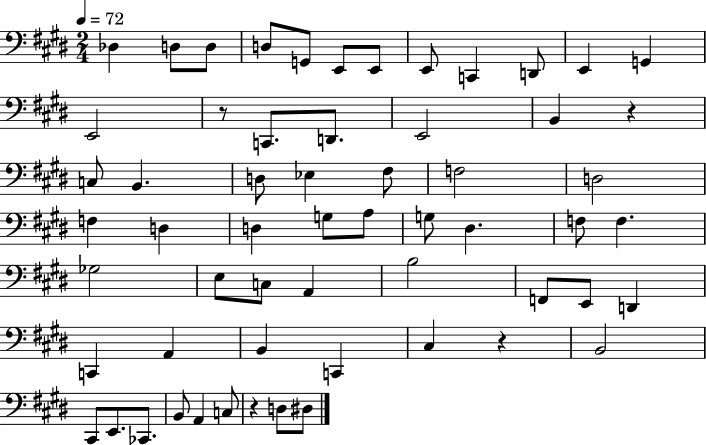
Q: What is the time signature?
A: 2/4